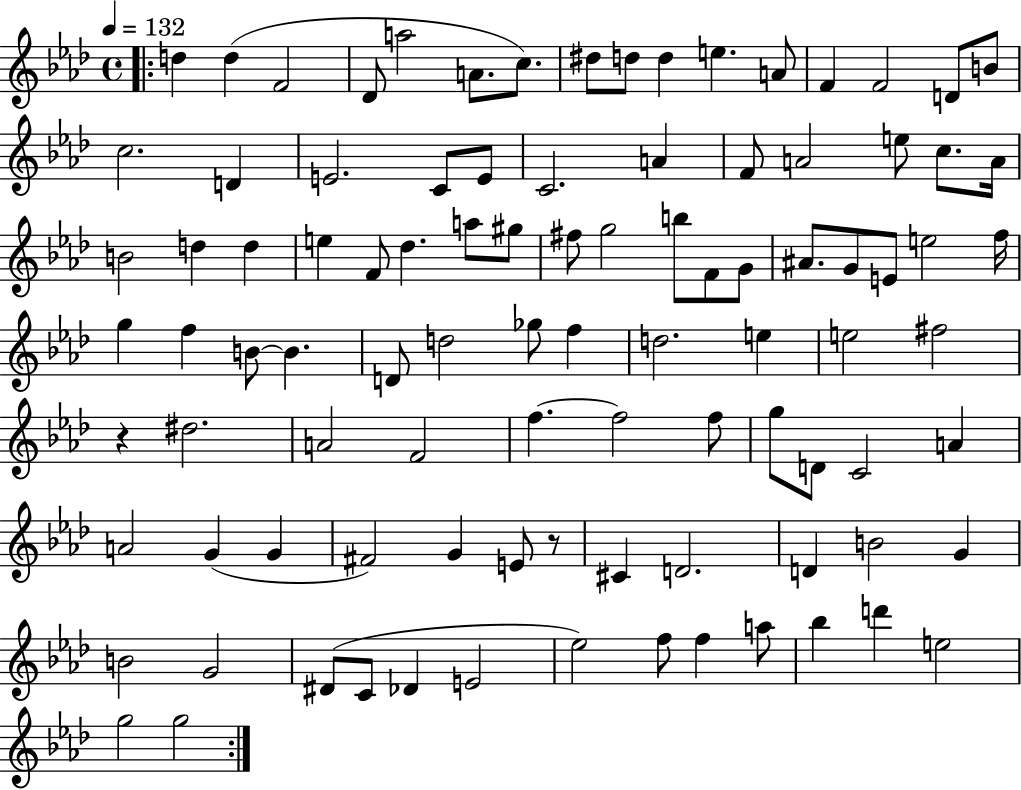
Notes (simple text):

D5/q D5/q F4/h Db4/e A5/h A4/e. C5/e. D#5/e D5/e D5/q E5/q. A4/e F4/q F4/h D4/e B4/e C5/h. D4/q E4/h. C4/e E4/e C4/h. A4/q F4/e A4/h E5/e C5/e. A4/s B4/h D5/q D5/q E5/q F4/e Db5/q. A5/e G#5/e F#5/e G5/h B5/e F4/e G4/e A#4/e. G4/e E4/e E5/h F5/s G5/q F5/q B4/e B4/q. D4/e D5/h Gb5/e F5/q D5/h. E5/q E5/h F#5/h R/q D#5/h. A4/h F4/h F5/q. F5/h F5/e G5/e D4/e C4/h A4/q A4/h G4/q G4/q F#4/h G4/q E4/e R/e C#4/q D4/h. D4/q B4/h G4/q B4/h G4/h D#4/e C4/e Db4/q E4/h Eb5/h F5/e F5/q A5/e Bb5/q D6/q E5/h G5/h G5/h